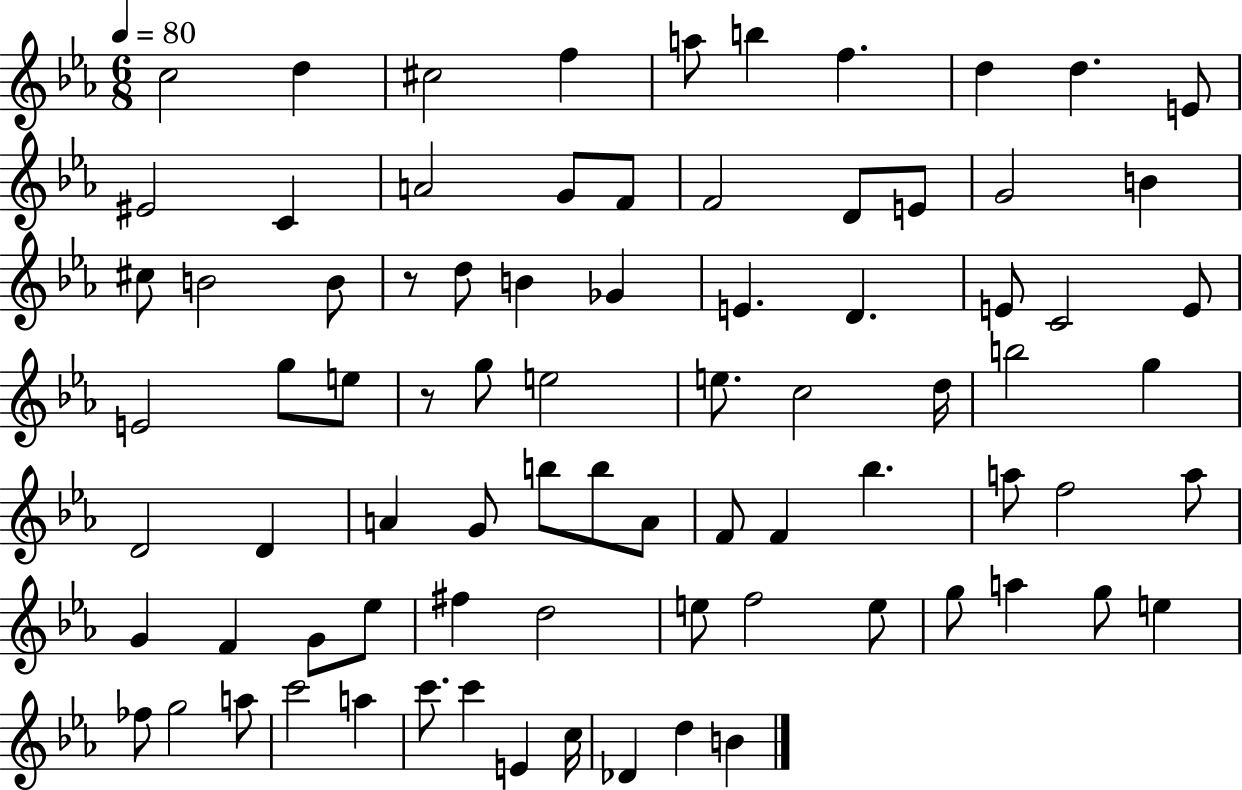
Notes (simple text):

C5/h D5/q C#5/h F5/q A5/e B5/q F5/q. D5/q D5/q. E4/e E#4/h C4/q A4/h G4/e F4/e F4/h D4/e E4/e G4/h B4/q C#5/e B4/h B4/e R/e D5/e B4/q Gb4/q E4/q. D4/q. E4/e C4/h E4/e E4/h G5/e E5/e R/e G5/e E5/h E5/e. C5/h D5/s B5/h G5/q D4/h D4/q A4/q G4/e B5/e B5/e A4/e F4/e F4/q Bb5/q. A5/e F5/h A5/e G4/q F4/q G4/e Eb5/e F#5/q D5/h E5/e F5/h E5/e G5/e A5/q G5/e E5/q Fb5/e G5/h A5/e C6/h A5/q C6/e. C6/q E4/q C5/s Db4/q D5/q B4/q